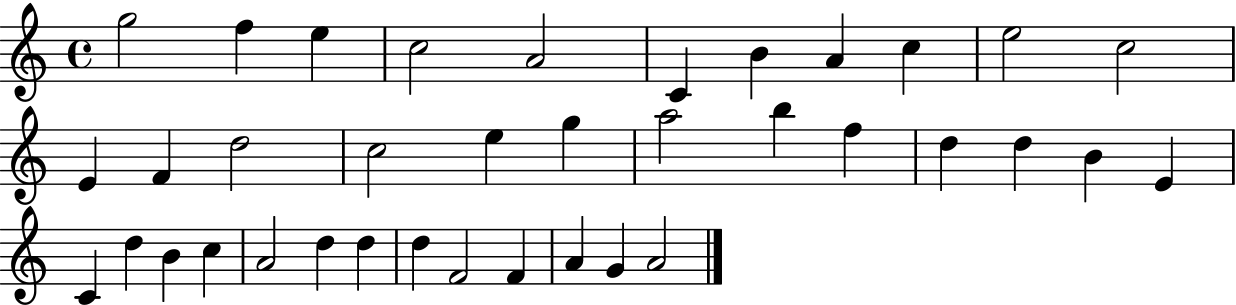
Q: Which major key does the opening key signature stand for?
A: C major